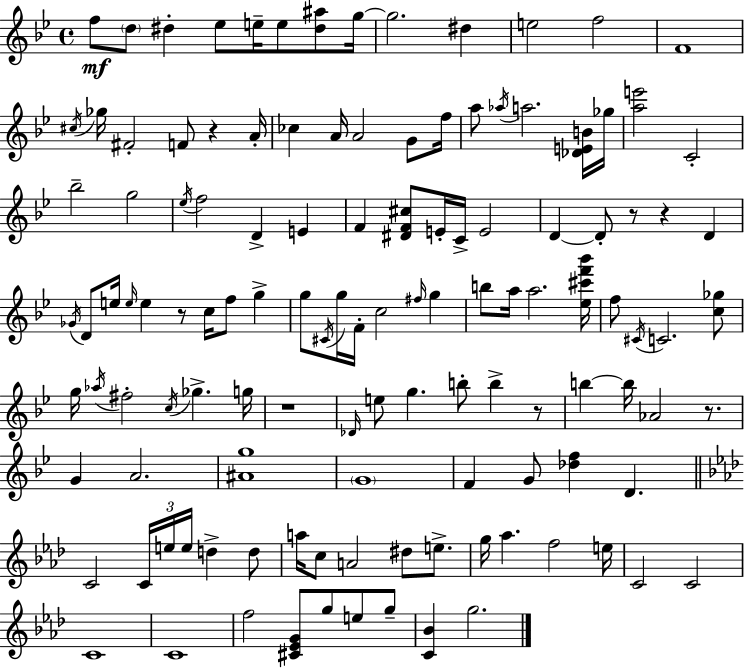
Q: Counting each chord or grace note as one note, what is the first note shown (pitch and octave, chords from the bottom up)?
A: F5